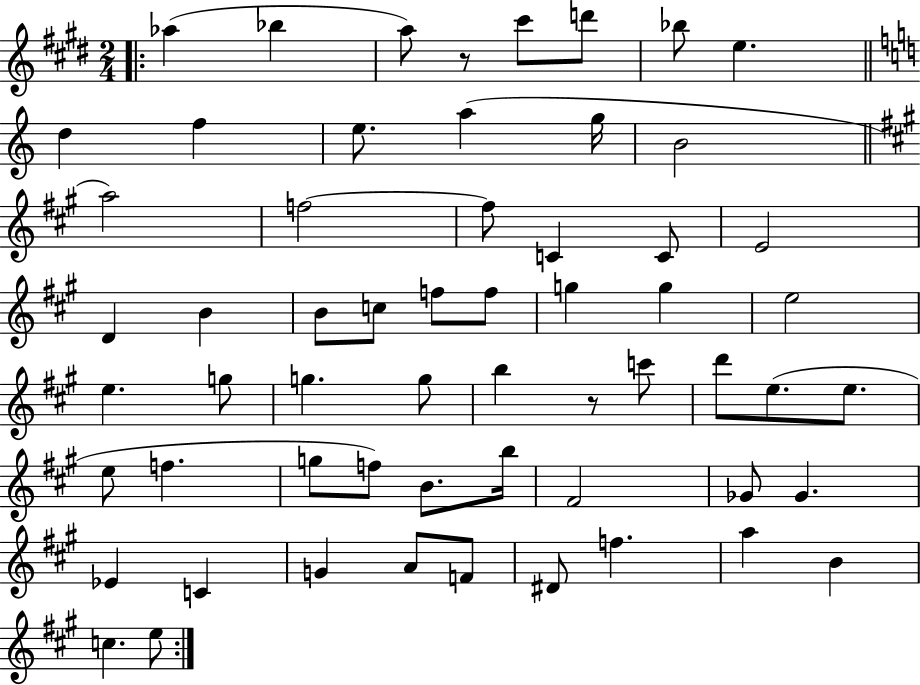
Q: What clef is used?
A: treble